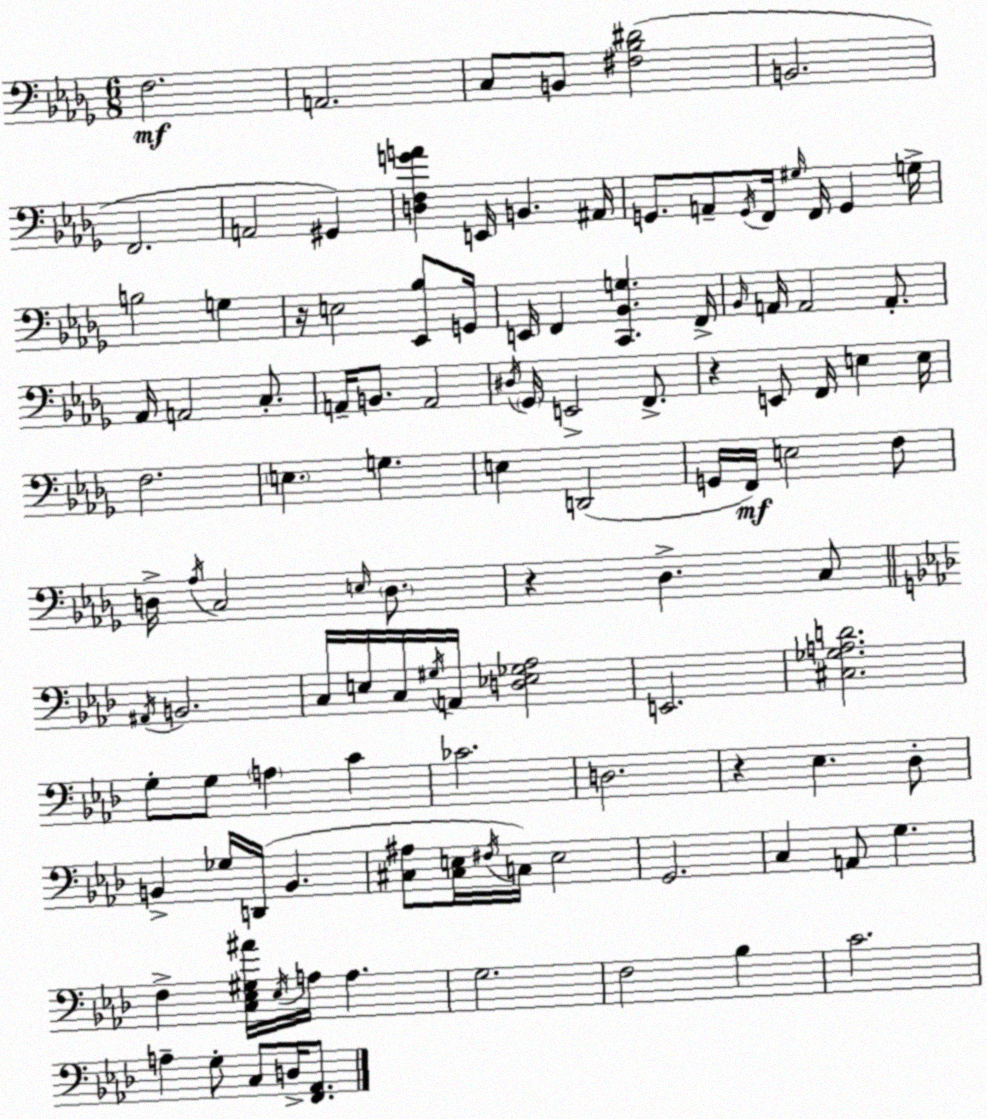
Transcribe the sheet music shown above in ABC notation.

X:1
T:
M:6/8
L:1/8
K:Bbm clef=bass
!mf!F,6 | =A,,6 | C, =B,, ([^F,_B,^D]4 | =B,,6 |
F,,6 | =A,,4 ^G,,2) | [=D,F,=G=A]2 =E,,/2 =B,,3 ^A,,/2 | =G,,3/2 !tenuto!=A,, {/=G,,/2} F,,/2 {^G,/2} F,,/2 =G,,2 !accent!=G,/2 |
=B,4 =G,2 | z/2 =E,4 [_E,,B,] =G,,/2 | =E,,/2 F,,2 [C,,B,,=G,]3 !accent!F,,/2 | {B,,/2} =A,,/2 =A,,4 .=A,,3/2 |
A,,/2 =A,,4 .C,3/2 | !tenuto!=A,,/2 =B,,3/2 =A,,4 | {/^D,/2} G,,/2 !accent!=E,,4 !accent!F,,3/2 | z2 =E,, F,,/2 =E,2 =E,/2 |
F,6 | =E,3 =G,3 | =E,2 (=D,,4 | =G,,/2 !mf!F,,/2) =E,4 F, |
!accent!=D,/2 {/A,/2} C,4 {=E,/2} =D,3/2 | z2 !accent!D,3 C, ||
K:Ab clef=bass
{/^A,,/2} =B,,6 | C,/2 =E,/2 C,/2 {/^G,/2} =A,,/2 [=D,_E,_G,_A,]4 | =E,,6 | [^C,_G,=A,=D]6 |
.G, G, =A,2 C2 | _C6 | =D,6 | z2 E,3 .D, |
!accent!=B,,2 _G,/2 (=D,,/2 =B,,3 | [^C,^A,] [^C,=E,]/2 {/^F,/2} =C,/2) =E,4 | G,,6 | C,2 =A,, G,3 |
!accent!F,2 [C,E,^G,^A]/2 {/E,/2} =A,/2 =A,3 | G,6 | F,4 B,2 | C6 |
!tenuto!=A,2 .G, C, !accent!=D,/2 [F,,_A,,]3/2 |]